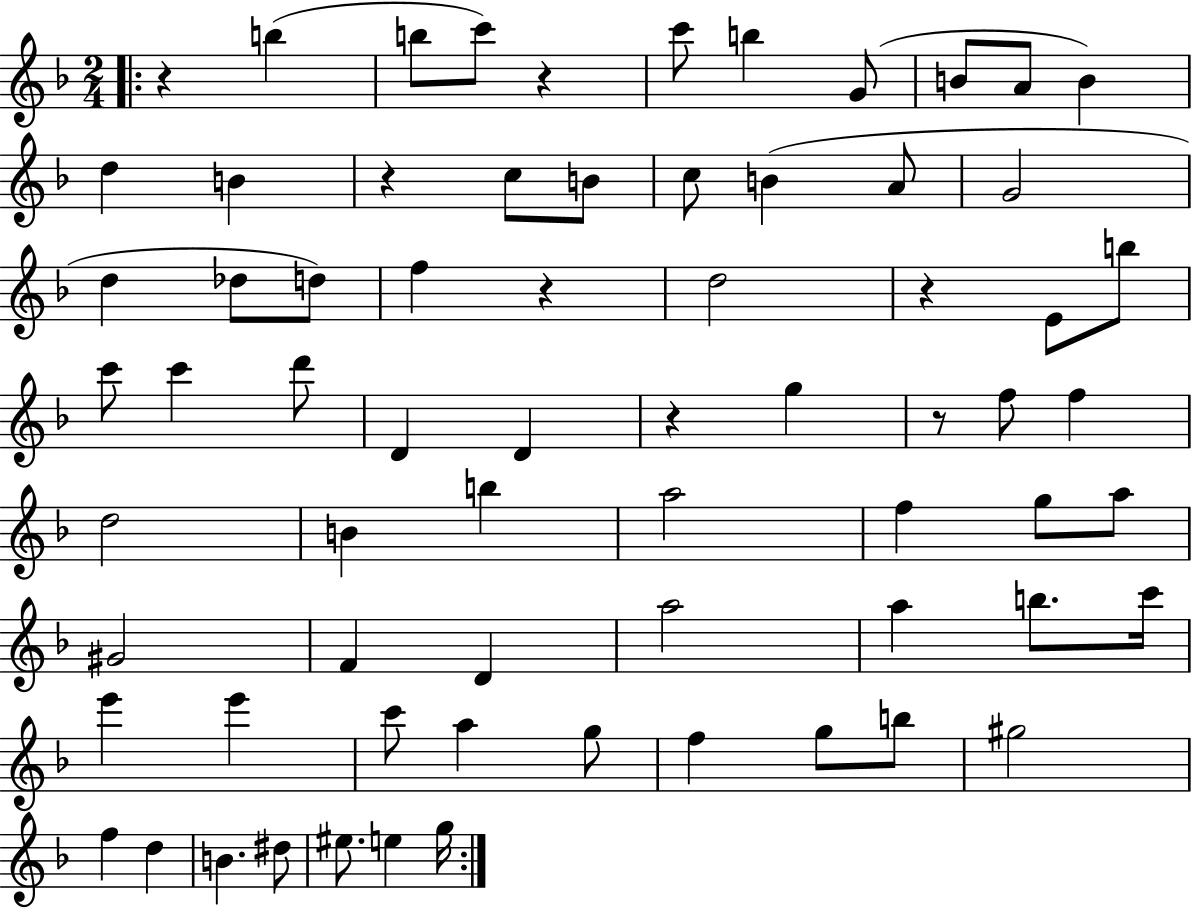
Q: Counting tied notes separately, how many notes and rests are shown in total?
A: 69